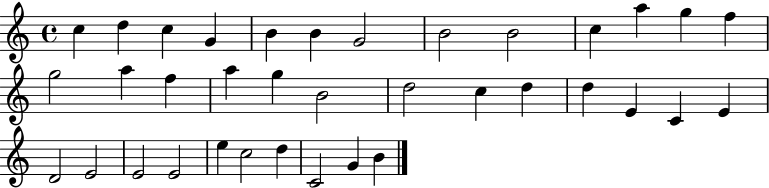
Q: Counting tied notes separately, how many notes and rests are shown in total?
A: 36